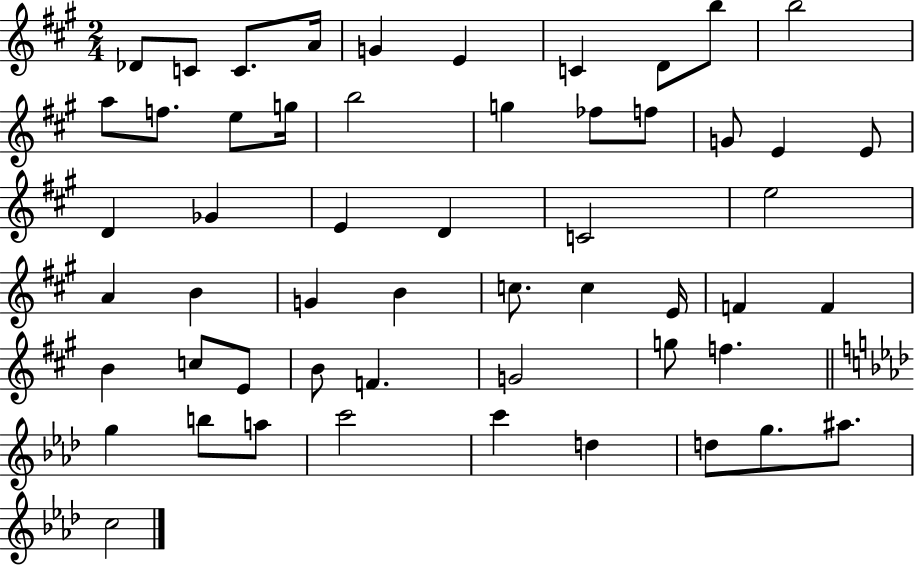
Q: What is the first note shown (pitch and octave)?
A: Db4